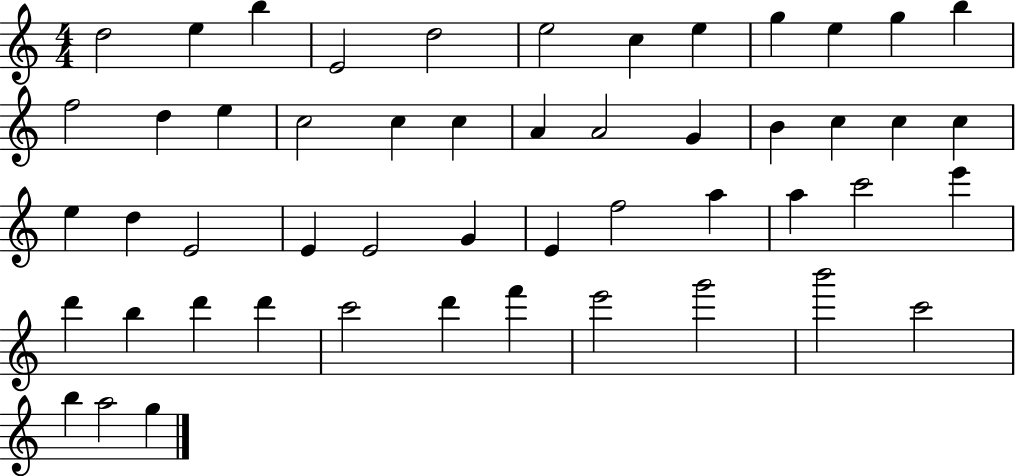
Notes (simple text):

D5/h E5/q B5/q E4/h D5/h E5/h C5/q E5/q G5/q E5/q G5/q B5/q F5/h D5/q E5/q C5/h C5/q C5/q A4/q A4/h G4/q B4/q C5/q C5/q C5/q E5/q D5/q E4/h E4/q E4/h G4/q E4/q F5/h A5/q A5/q C6/h E6/q D6/q B5/q D6/q D6/q C6/h D6/q F6/q E6/h G6/h B6/h C6/h B5/q A5/h G5/q